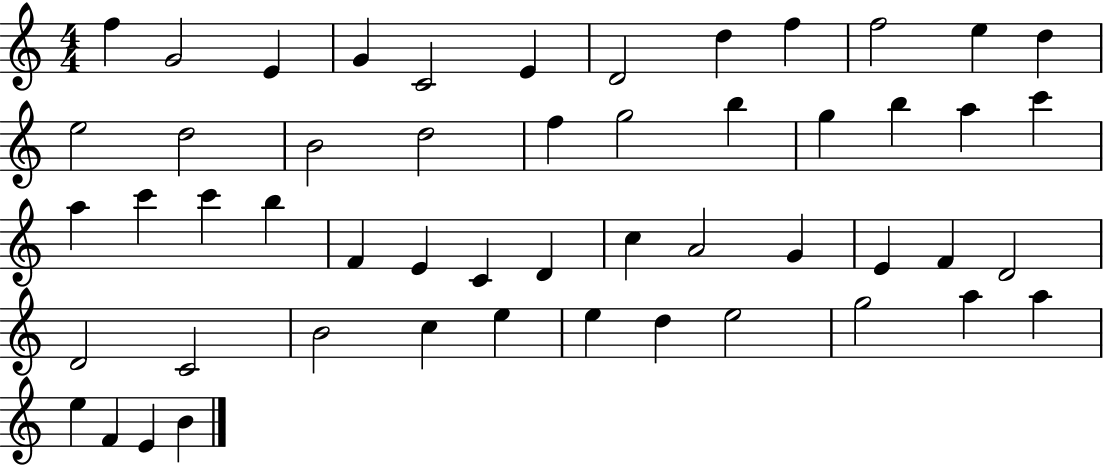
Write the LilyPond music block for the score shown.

{
  \clef treble
  \numericTimeSignature
  \time 4/4
  \key c \major
  f''4 g'2 e'4 | g'4 c'2 e'4 | d'2 d''4 f''4 | f''2 e''4 d''4 | \break e''2 d''2 | b'2 d''2 | f''4 g''2 b''4 | g''4 b''4 a''4 c'''4 | \break a''4 c'''4 c'''4 b''4 | f'4 e'4 c'4 d'4 | c''4 a'2 g'4 | e'4 f'4 d'2 | \break d'2 c'2 | b'2 c''4 e''4 | e''4 d''4 e''2 | g''2 a''4 a''4 | \break e''4 f'4 e'4 b'4 | \bar "|."
}